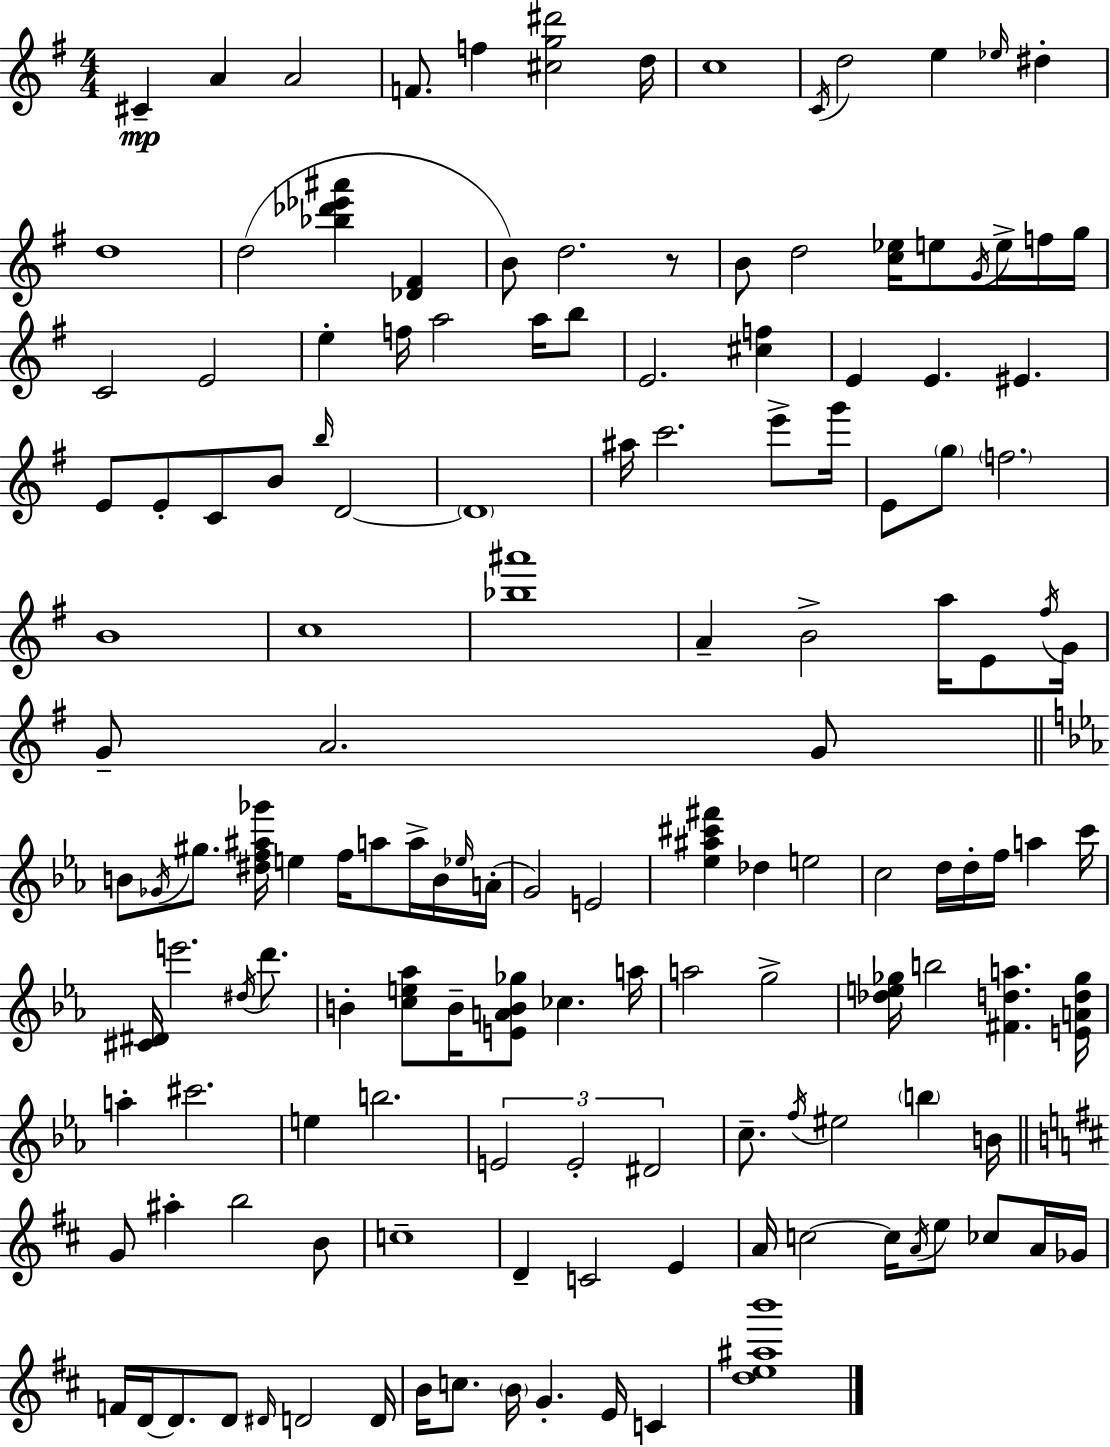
C#4/q A4/q A4/h F4/e. F5/q [C#5,G5,D#6]/h D5/s C5/w {C4/s} D5/h E5/q {Eb5/s} D#5/q D5/w D5/h [Bb5,Db6,Eb6,A#6]/q [Db4,F#4]/q B4/e D5/h. R/e B4/e D5/h [C5,Eb5]/s E5/e {G4/s} E5/s F5/s G5/s C4/h E4/h E5/q F5/s A5/h A5/s B5/e E4/h. [C#5,F5]/q E4/q E4/q. E#4/q. E4/e E4/e C4/e B4/e {B5/s} D4/h D4/w A#5/s C6/h. E6/e G6/s E4/e G5/e F5/h. B4/w C5/w [Bb5,A#6]/w A4/q B4/h A5/s E4/e {F#5/s} G4/s G4/e A4/h. G4/e B4/e {Gb4/s} G#5/e. [D#5,F5,A#5,Gb6]/s E5/q F5/s A5/e A5/s B4/s {Eb5/s} A4/s G4/h E4/h [Eb5,A#5,C#6,F#6]/q Db5/q E5/h C5/h D5/s D5/s F5/s A5/q C6/s [C#4,D#4]/s E6/h. {D#5/s} D6/e. B4/q [C5,E5,Ab5]/e B4/s [E4,A4,B4,Gb5]/e Cb5/q. A5/s A5/h G5/h [Db5,E5,Gb5]/s B5/h [F#4,D5,A5]/q. [E4,A4,D5,Gb5]/s A5/q C#6/h. E5/q B5/h. 3(E4/h E4/h D#4/h) C5/e. {F5/s} E#5/h B5/q B4/s G4/e A#5/q B5/h B4/e C5/w D4/q C4/h E4/q A4/s C5/h C5/s {A4/s} E5/e Cb5/e A4/s Gb4/s F4/s D4/s D4/e. D4/e {D#4/s} D4/h D4/s B4/s C5/e. B4/s G4/q. E4/s C4/q [D5,E5,A#5,B6]/w